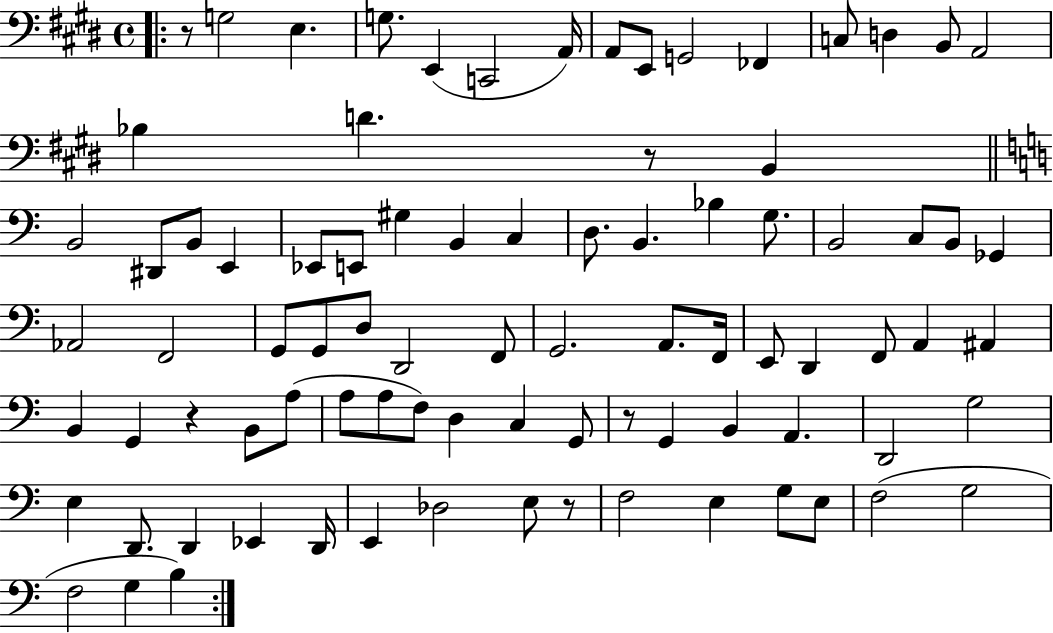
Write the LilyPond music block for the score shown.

{
  \clef bass
  \time 4/4
  \defaultTimeSignature
  \key e \major
  \repeat volta 2 { \bar ".|:" r8 g2 e4. | g8. e,4( c,2 a,16) | a,8 e,8 g,2 fes,4 | c8 d4 b,8 a,2 | \break bes4 d'4. r8 b,4 | \bar "||" \break \key c \major b,2 dis,8 b,8 e,4 | ees,8 e,8 gis4 b,4 c4 | d8. b,4. bes4 g8. | b,2 c8 b,8 ges,4 | \break aes,2 f,2 | g,8 g,8 d8 d,2 f,8 | g,2. a,8. f,16 | e,8 d,4 f,8 a,4 ais,4 | \break b,4 g,4 r4 b,8 a8( | a8 a8 f8) d4 c4 g,8 | r8 g,4 b,4 a,4. | d,2 g2 | \break e4 d,8. d,4 ees,4 d,16 | e,4 des2 e8 r8 | f2 e4 g8 e8 | f2( g2 | \break f2 g4 b4) | }
}